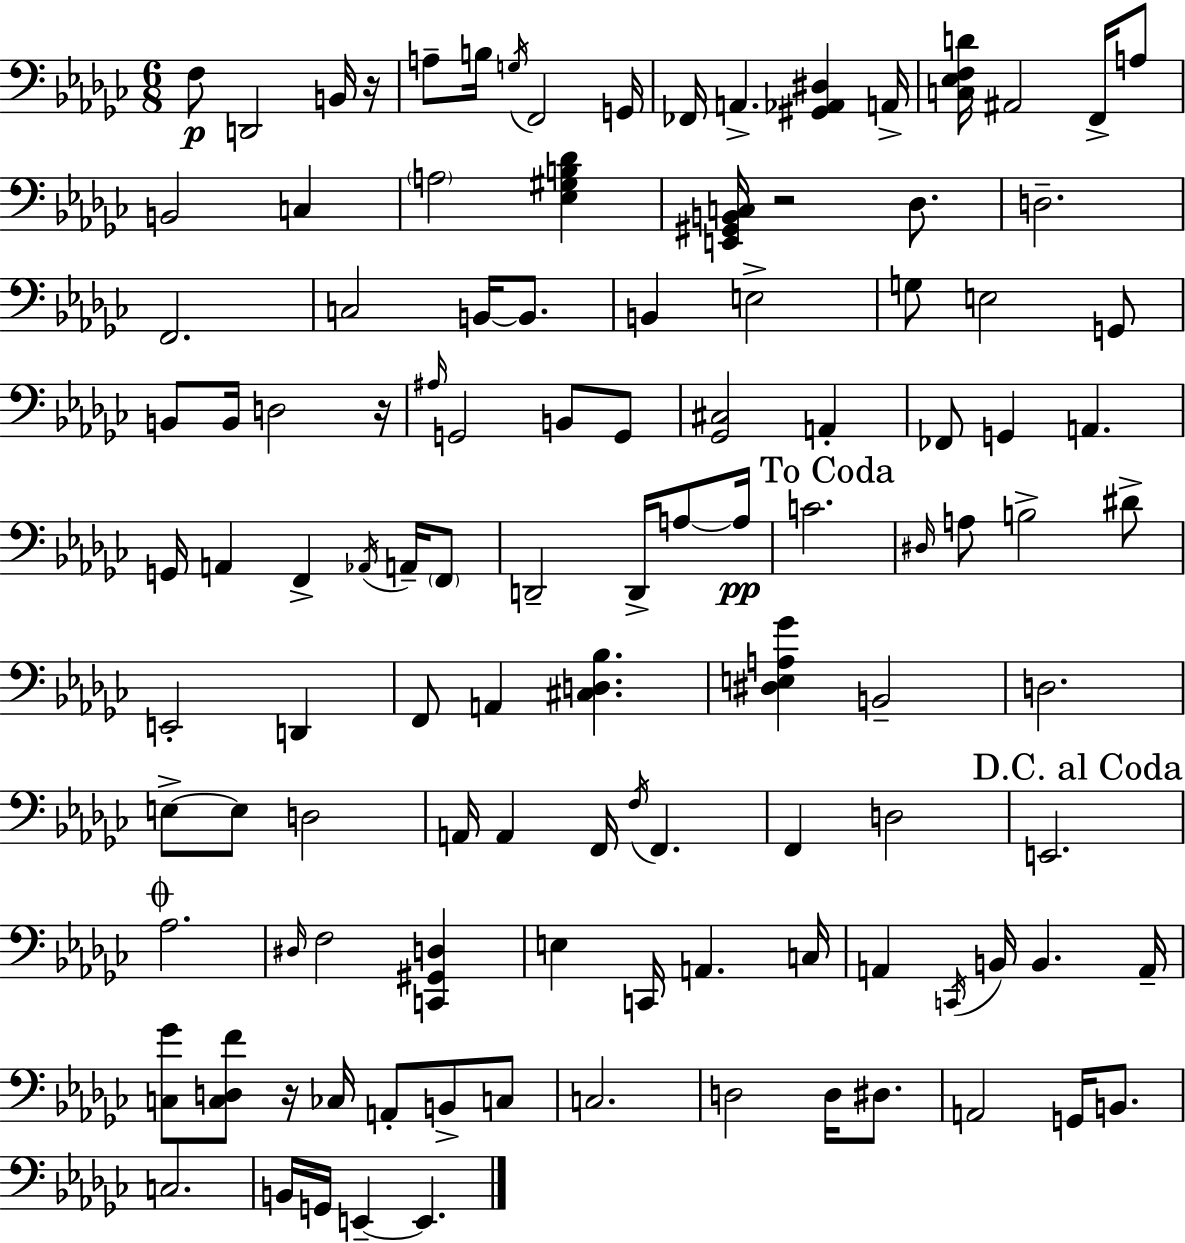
X:1
T:
M:6/8
L:1/8
K:Ebm clef=bass
!p!F, =D,,4 =B,,/2 z/2 | !tenuto!=A, =B,/2 {/=G,/2} F,,4 =G,,/2 | _F,,/2 !accent!=A,,3 [^G,,_A,,^D,]2 !accent!=A,,/2 | [=C,E,F,=D]/2 ^A,,4 !accent!F,,/2 =A, |
=B,,4 =C,2 | =A,4 [E,^G,=B,D]2 | [=E,,^G,,=B,,=C,]/2 z4 D,3/2 | !tenuto!=D,6 |
F,,6 | =C,4 =B,,/2- =B,,3/2 | =B,,2 !accent!=E,4 | =G, =E,4 =G,, |
=B,, =B,,/2 =D,4 z/2 | {^A,/2} =G,,4 =B,, =G,, | [G,,^C,]4 .=A,,2 | _F,, =G,,2 =A,,3 |
=G,,/2 =A,,2 !accent!F,,2 {/_A,,/2} !tenuto!=A,,/2 F,, | !tenuto!=D,,4 !accent!=D,,/2 =A,- !pp!=A,/2 | =C6 "^To Coda"| {^D,/2} =A, !accent!=B,4 !accent!^D |
.=E,,4 =D,,2 | F,, =A,,2 [^C,=D,B,]3 | [^D,=E,=A,G]2 !tenuto!=B,,4 | =D,6 |
!accent!=E,- =E, =D,4 | =A,,/2 =A,,2 F,,/2 {/F,/2} F,,3 | F,,2 =D,4 | =E,,6 "^D.C. al Coda"|
!coda!A,6 | {^D,/2} F,4 [=C,,^G,,=D,]2 | =E,2 =C,,/2 =A,,3 =C,/2 | =A,,2 {/=C,,/2} =B,,/2 =B,,3 !tenuto!=A,,/2 |
[=C,G] [=C,=D,F] z/2 _C,/2 .=A,, !accent!=B,, =C, | =C,6 | =D,4 =D,/2 ^D,3/2 | =A,,4 =G,,/2 =B,,3/2 |
=C,6 | =B,,/2 =G,,/2 !tenuto!=E,,2- =E,,3 |]